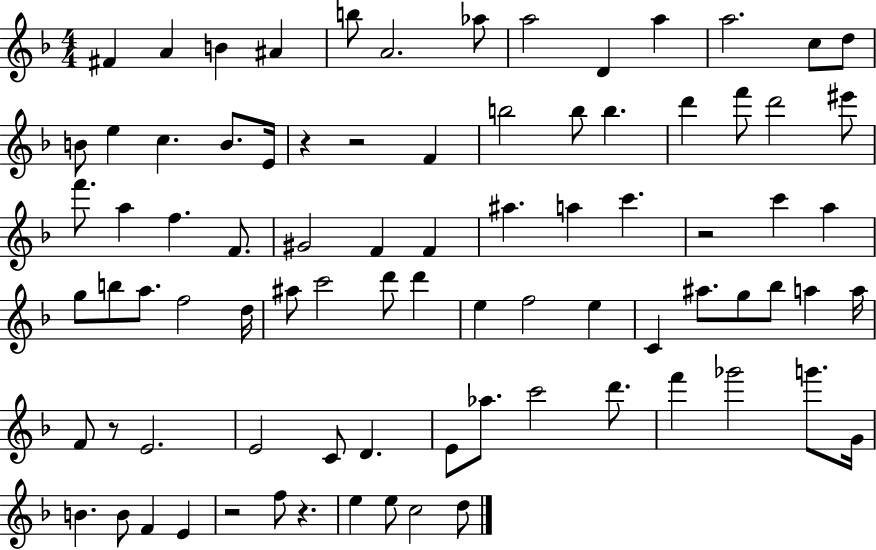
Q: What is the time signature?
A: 4/4